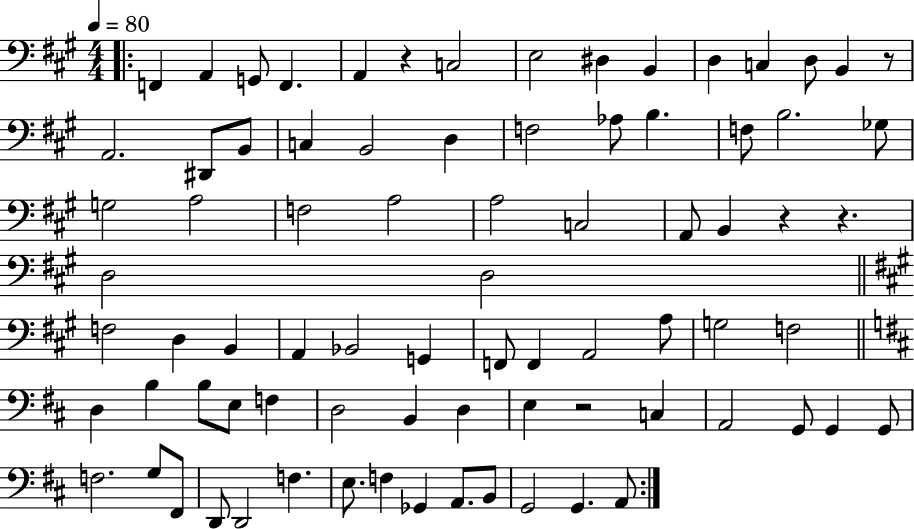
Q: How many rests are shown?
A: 5